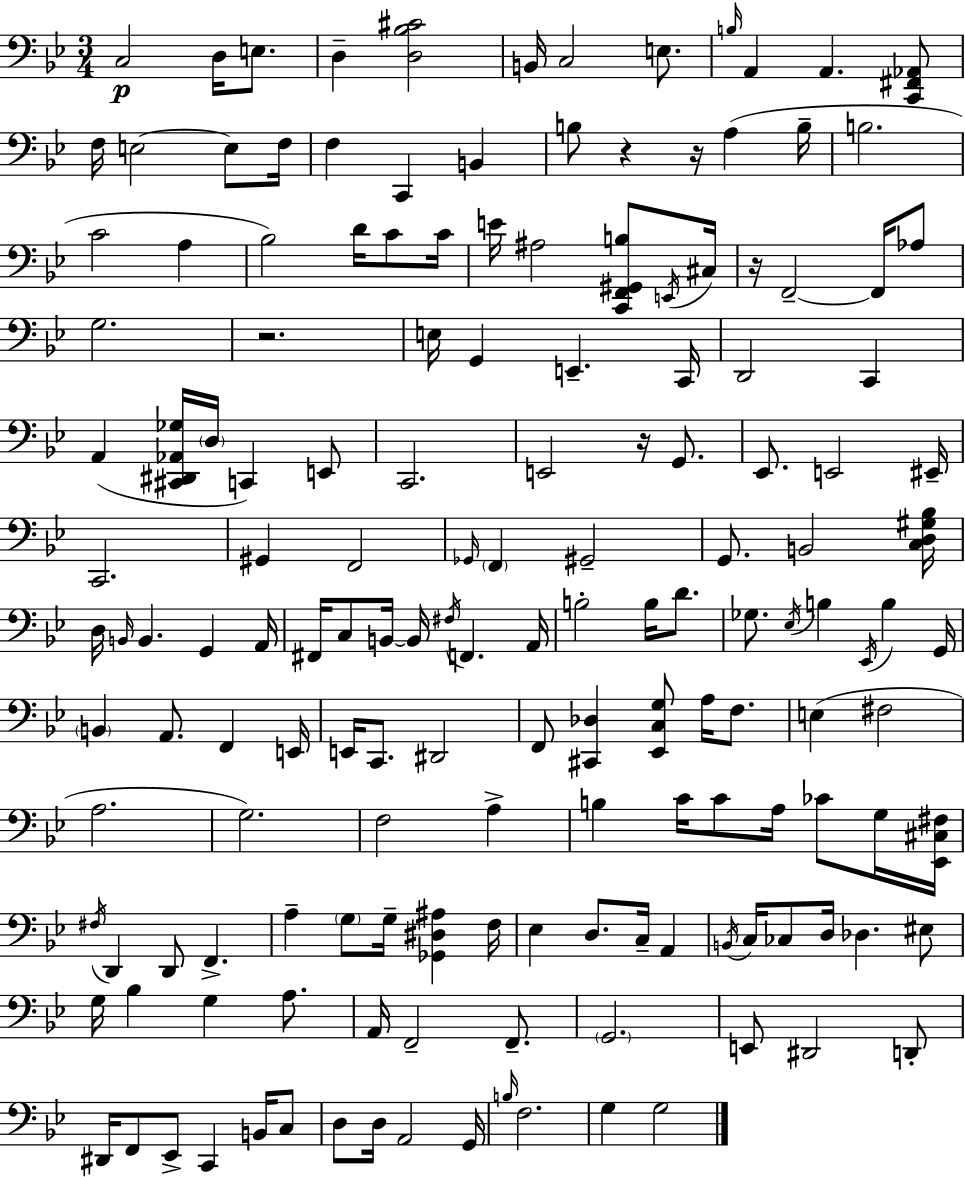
X:1
T:
M:3/4
L:1/8
K:Bb clef=bass
!p!C,4 D,/2 =E,3/2 | !tenuto!D,2 [D,B,^C]4 | =B,,/2 C,4 =E,3/2 | {=B,/2} A,,2 A,,3 [C,,^F,,_A,,] |
F,/2 =E,4- =E, F,/2 | F,2 C,,2 =B,,2 | =B, z2 z/2 (A,2 !tenuto!=B,/2 | =B,6 |
C4 A,2 | B,4) D/2 C C/2 | =E/2 ^A,4 [C,,F,,^G,,=B,] {/=E,,/2} ^C,/2 | z/2 !tenuto!F,,4- F,,/2 _A, |
G,6 | z6 | =E,/2 G,,2 !tenuto!=E,,3 C,,/2 | D,,4 C,,2 |
(A,,2 [^C,,^D,,_A,,_G,]/2 =D,/2 =C,,2) =E,, | C,,6 | =E,,4 z/2 G,,3/2 | E,,3/2 =E,,4 !tenuto!^E,,/2 |
C,,6 | ^G,,2 F,,4 | {_G,,/2} F,,2 !tenuto!^G,,4 | G,,3/2 =B,,4 [C,D,^G,_B,]/2 |
D,/2 {=B,,/2} =B,,3 G,,2 A,,/2 | ^F,,/2 C, =B,,/2- =B,,/2 {/^F,/2} =F,,3 A,,/2 | .=B,4 =B,/2 D3/2 | _G,3/2 {/E,/2} =B,2 {/E,,/2} =B,2 =G,,/2 |
=B,,2 A,,3/2 F,,2 =E,,/2 | =E,,/2 C,,3/2 ^D,,4 | F,, [^C,,_D,]2 [E,,=C,G,] A,/2 F,3/2 | (=E,2 ^F,4 |
A,6 | G,6) | F,4 !accent!A,2 | =B,2 C/2 C A,/2 _C G,/2 [E,,^C,^F,]/2 |
{/^F,/2} D,,2 D,, !accent!=F,,3 | !tenuto!A,2 G, !tenuto!G,/2 [_G,,^D,^A,]2 F,/2 | E,2 D,3/2 !tenuto!C,/2 A,,2 | {/=B,,/2} C,/2 _C, D,/2 _D,3 ^E, |
G,/2 B,2 G,2 A,3/2 | A,,/2 !tenuto!F,,4 !tenuto!F,,3/2 | G,,6 | =E,, ^D,,4 .=D,, |
^D,,/2 F,, !accent!E,, C,,2 =B,,/2 C, | D, D,/2 A,,4 G,,/2 | {=B,/2} F,6 | G,2 G,4 |]